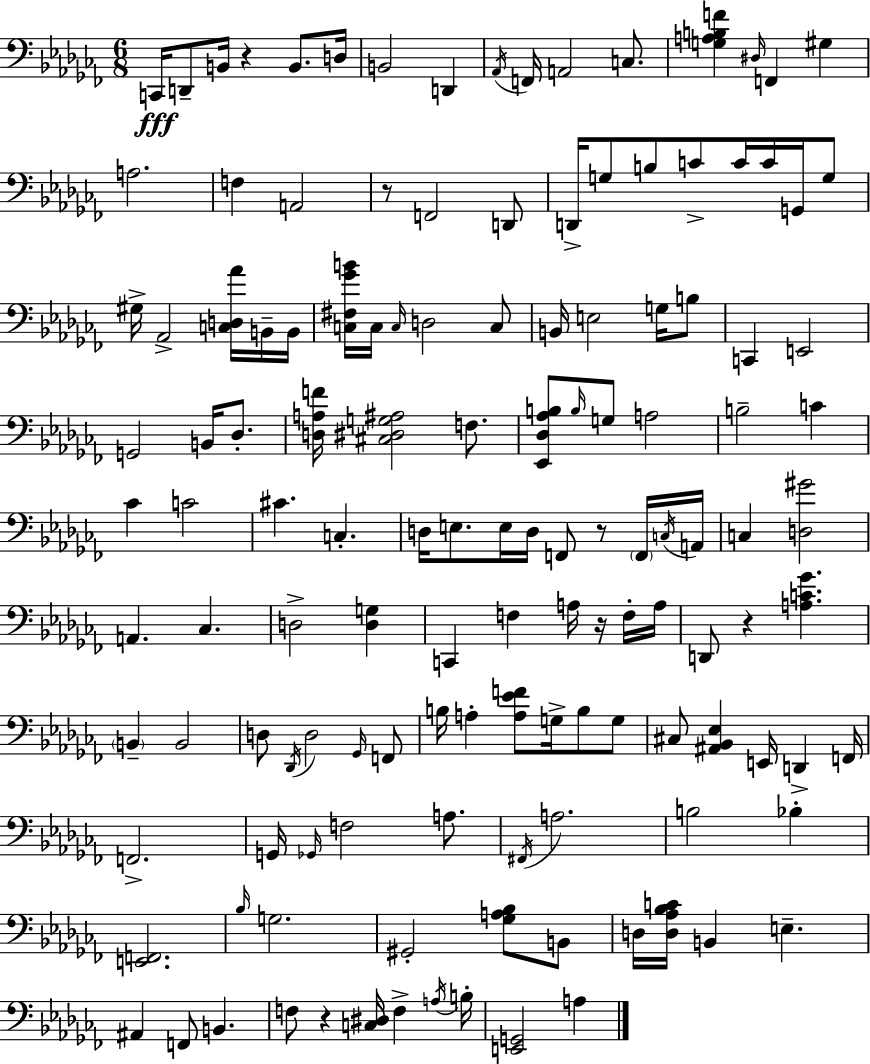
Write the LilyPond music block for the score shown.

{
  \clef bass
  \numericTimeSignature
  \time 6/8
  \key aes \minor
  c,16\fff d,8-- b,16 r4 b,8. d16 | b,2 d,4 | \acciaccatura { aes,16 } f,16 a,2 c8. | <g a b f'>4 \grace { dis16 } f,4 gis4 | \break a2. | f4 a,2 | r8 f,2 d,8 | d,16-> g8 b8 c'8-> c'16 c'16 g,16 g8 | \break gis16-> aes,2-> <c d aes'>16 b,16-- b,16 | <c fis ges' b'>16 c16 \grace { c16 } d2 c8 | b,16 e2 g16 b8 | c,4 e,2 | \break g,2 b,16 des8.-. | <d a f'>16 <cis dis g ais>2 f8. | <ees, des aes b>8 \grace { b16 } g8 a2 | b2-- c'4 | \break ces'4 c'2 | cis'4. c4.-. | d16 e8. e16 d16 f,8 r8 \parenthesize f,16 \acciaccatura { c16 } a,16 | c4 <d gis'>2 | \break a,4. ces4. | d2-> <d g>4 | c,4 f4 a16 r16 f16-. a16 | d,8 r4 <a c' ges'>4. | \break \parenthesize b,4-- b,2 | d8 \acciaccatura { des,16 } d2 \grace { ges,16 } f,8 | b16 a4-. <a ees' f'>8 g16-> b8 g8 | cis8 <ais, bes, ees>4 e,16 d,4-> f,16 | \break f,2.-> | g,16 \grace { ges,16 } f2 a8. | \acciaccatura { fis,16 } a2. | b2 bes4-. | \break <e, f,>2. | \grace { bes16 } g2. | gis,2-. <ges a bes>8 b,8 | d16 <d aes bes c'>16 b,4 e4.-- | \break ais,4 f,8 b,4. | f8 r4 <c dis>16 f4-> \acciaccatura { a16 } b16-. | <e, g,>2 a4 | \bar "|."
}